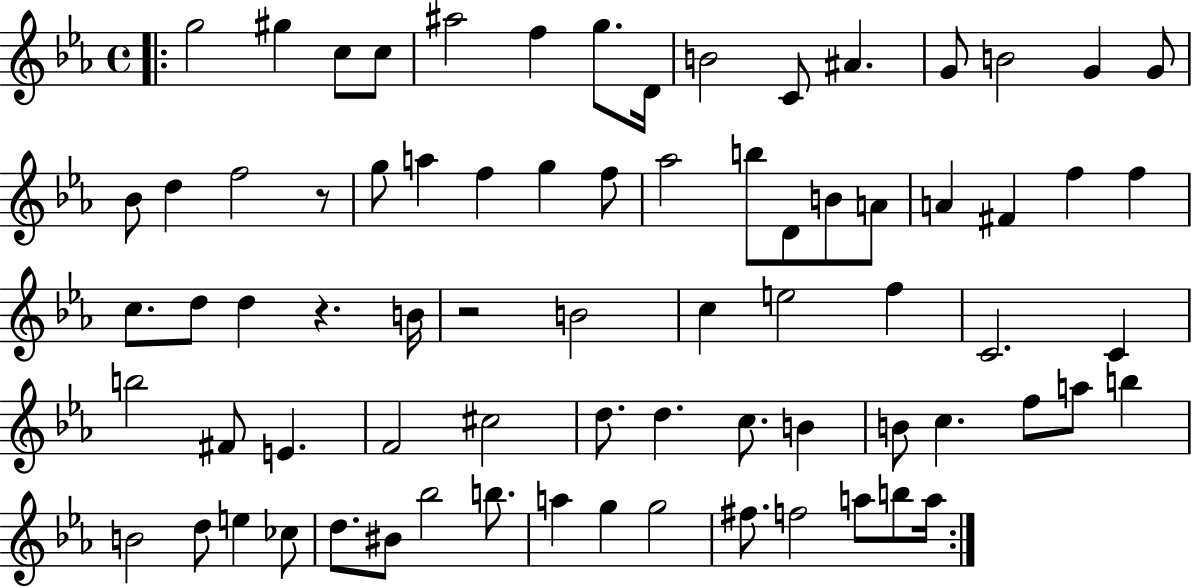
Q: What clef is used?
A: treble